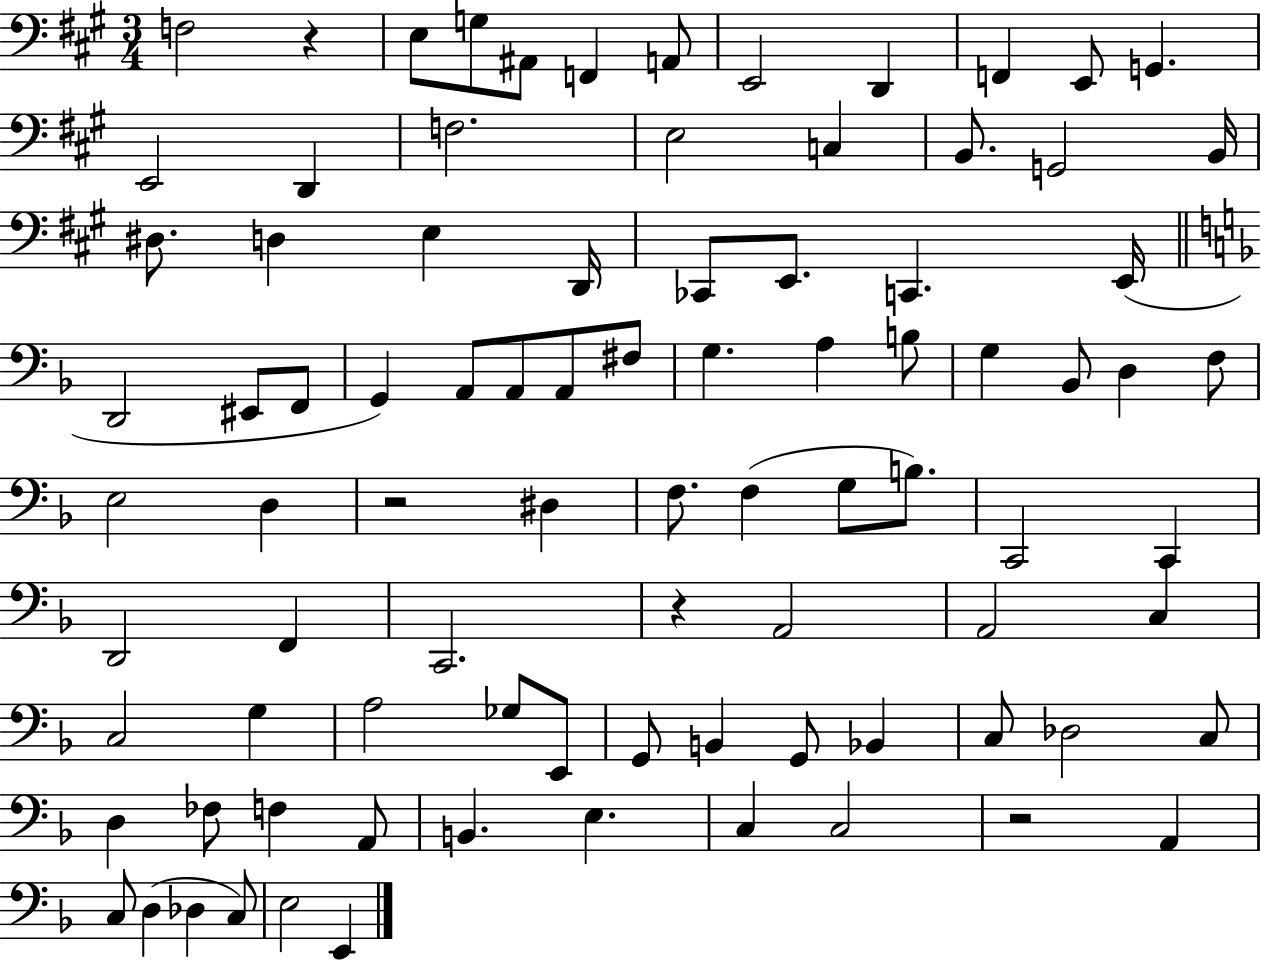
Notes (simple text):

F3/h R/q E3/e G3/e A#2/e F2/q A2/e E2/h D2/q F2/q E2/e G2/q. E2/h D2/q F3/h. E3/h C3/q B2/e. G2/h B2/s D#3/e. D3/q E3/q D2/s Cb2/e E2/e. C2/q. E2/s D2/h E#2/e F2/e G2/q A2/e A2/e A2/e F#3/e G3/q. A3/q B3/e G3/q Bb2/e D3/q F3/e E3/h D3/q R/h D#3/q F3/e. F3/q G3/e B3/e. C2/h C2/q D2/h F2/q C2/h. R/q A2/h A2/h C3/q C3/h G3/q A3/h Gb3/e E2/e G2/e B2/q G2/e Bb2/q C3/e Db3/h C3/e D3/q Fb3/e F3/q A2/e B2/q. E3/q. C3/q C3/h R/h A2/q C3/e D3/q Db3/q C3/e E3/h E2/q